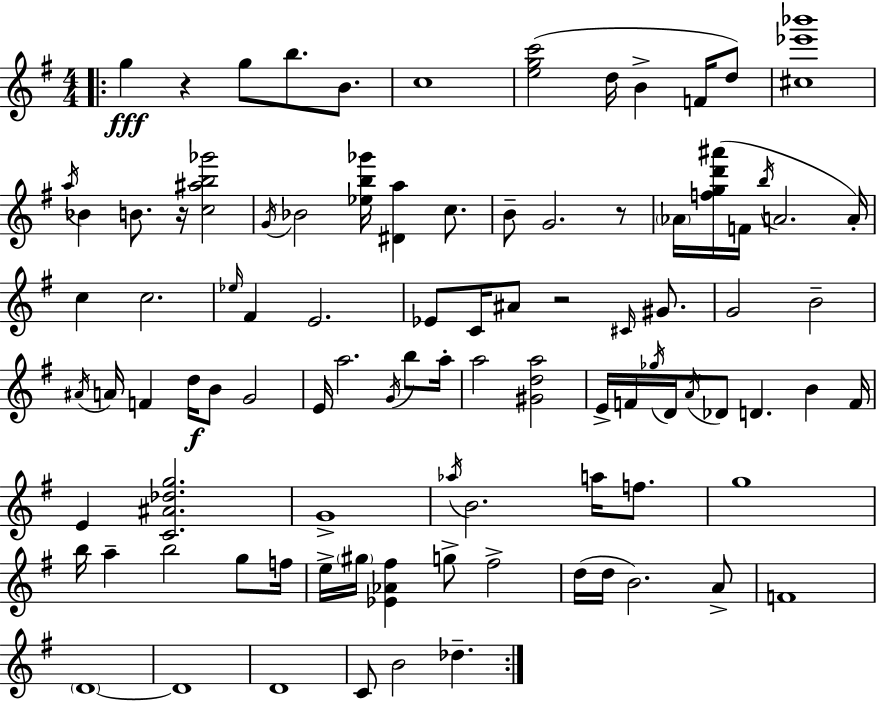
G5/q R/q G5/e B5/e. B4/e. C5/w [E5,G5,C6]/h D5/s B4/q F4/s D5/e [C#5,Eb6,Bb6]/w {A5/s} Bb4/q B4/e. R/s [C5,A#5,B5,Gb6]/h {G4/s} Bb4/h [Eb5,B5,Gb6]/s [D#4,A5]/q C5/e. B4/e G4/h. R/e Ab4/s [F5,G5,D6,A#6]/s F4/s {B5/s} A4/h. A4/s C5/q C5/h. {Eb5/s} F#4/q E4/h. Eb4/e C4/s A#4/e R/h {C#4/s} G#4/e. G4/h B4/h {A#4/s} A4/s F4/q D5/s B4/e G4/h E4/s A5/h. {G4/s} B5/e A5/s A5/h [G#4,D5,A5]/h E4/s F4/s {Gb5/s} D4/s {A4/s} Db4/e D4/q. B4/q F4/s E4/q [C4,A#4,Db5,G5]/h. G4/w {Ab5/s} B4/h. A5/s F5/e. G5/w B5/s A5/q B5/h G5/e F5/s E5/s G#5/s [Eb4,Ab4,F#5]/q G5/e F#5/h D5/s D5/s B4/h. A4/e F4/w D4/w D4/w D4/w C4/e B4/h Db5/q.